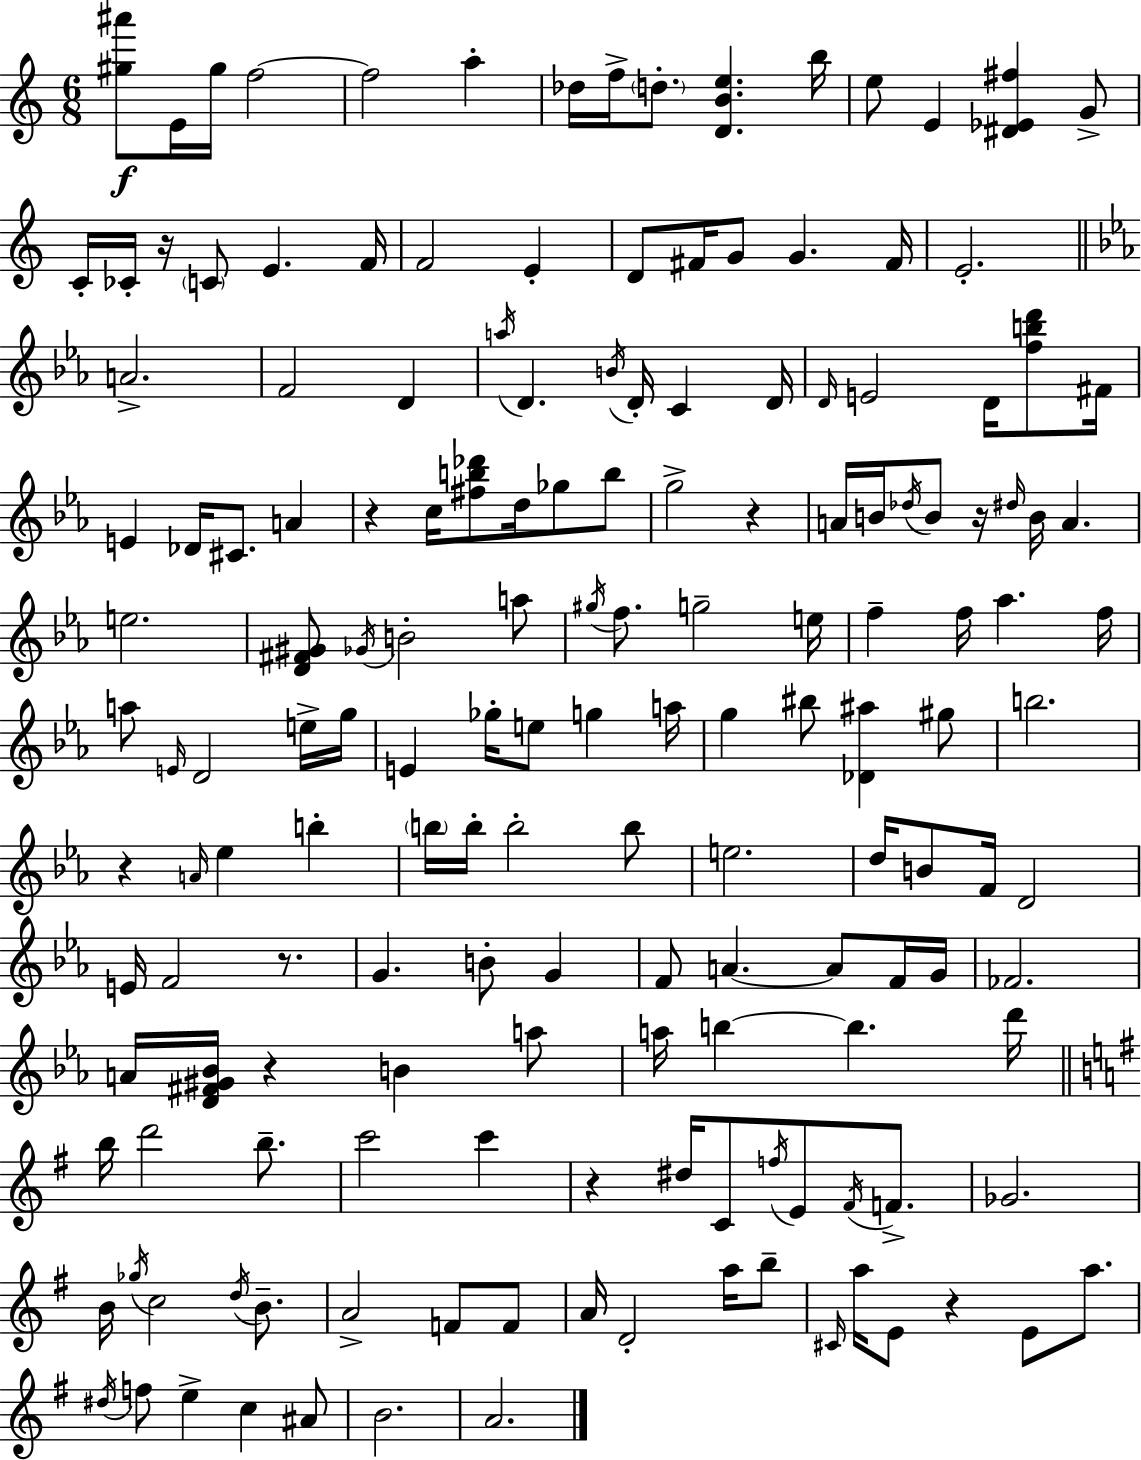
{
  \clef treble
  \numericTimeSignature
  \time 6/8
  \key c \major
  <gis'' ais'''>8\f e'16 gis''16 f''2~ | f''2 a''4-. | des''16 f''16-> \parenthesize d''8.-. <d' b' e''>4. b''16 | e''8 e'4 <dis' ees' fis''>4 g'8-> | \break c'16-. ces'16-. r16 \parenthesize c'8 e'4. f'16 | f'2 e'4-. | d'8 fis'16 g'8 g'4. fis'16 | e'2.-. | \break \bar "||" \break \key ees \major a'2.-> | f'2 d'4 | \acciaccatura { a''16 } d'4. \acciaccatura { b'16 } d'16-. c'4 d'16 | \grace { d'16 } e'2 d'16 <f'' b'' d'''>8 fis'16 | \break e'4 des'16 cis'8. a'4 | r4 c''16 <fis'' b'' des'''>8 d''16 ges''8 b''8 | g''2-> r4 | a'16 b'16 \acciaccatura { des''16 } b'8 r16 \grace { dis''16 } b'16 a'4. | \break e''2. | <d' fis' gis'>8 \acciaccatura { ges'16 } b'2-. a''8 | \acciaccatura { gis''16 } f''8. g''2-- e''16 | f''4-- f''16 aes''4. f''16 | \break a''8 \grace { e'16 } d'2 e''16-> g''16 | e'4 ges''16-. e''8 g''4 a''16 | g''4 bis''8 <des' ais''>4 gis''8 | b''2. | \break r4 \grace { a'16 } ees''4 b''4-. | \parenthesize b''16 b''16-. b''2-. b''8 | e''2. | d''16 b'8 f'16 d'2 | \break e'16 f'2 r8. | g'4. b'8-. g'4 | f'8 a'4.~ a'8 f'16 g'16 | fes'2. | \break a'16 <d' fis' gis' bes'>16 r4 b'4 a''8 | a''16 b''4~ b''4. d'''16 | \bar "||" \break \key e \minor b''16 d'''2 b''8.-- | c'''2 c'''4 | r4 dis''16 c'8 \acciaccatura { f''16 } e'8 \acciaccatura { fis'16 } f'8.-> | ges'2. | \break b'16 \acciaccatura { ges''16 } c''2 \acciaccatura { d''16 } b'8.-- | a'2-> f'8 f'8 | a'16 d'2-. a''16 b''8-- | \grace { cis'16 } a''16 e'8 r4 e'8 a''8. | \break \acciaccatura { dis''16 } f''8 e''4-> c''4 ais'8 | b'2. | a'2. | \bar "|."
}